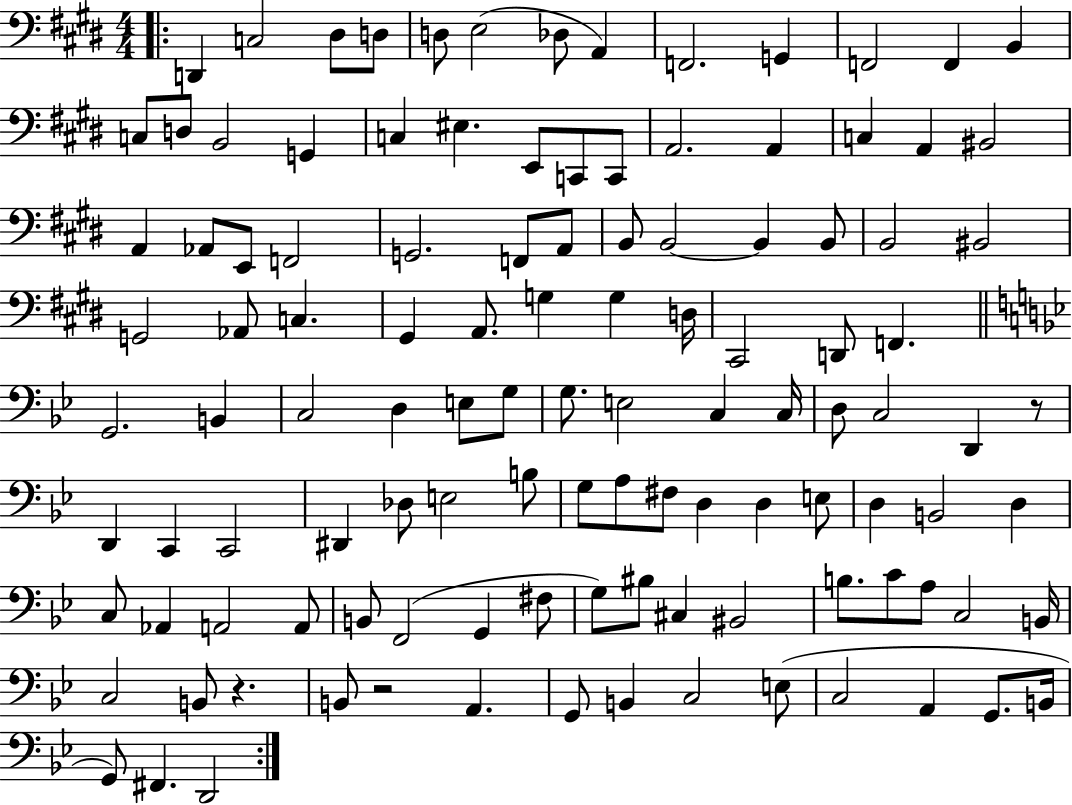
X:1
T:
M:4/4
L:1/8
K:E clef=bass
|: =D,,2 =C,4 ^D, =D, | =D, (E,4 _D, A,,2) | =F,,6 =G,,2 | =F,,4 =F,,2 B,,2 |
=C, =D, B,,4 =G,,2 | =C,2 ^E,3 =E,, =C,, =C,, | A,,6 A,,2 | =C,2 A,,2 ^B,,4 |
A,,2 _A,, E,, =F,,4 | =G,,6 =F,, A,, | B,, B,,4- B,,2 B,, | B,,4 ^B,,4 |
=G,,4 _A,, =C,3 | G,,2 A,,3/2 =G,2 =G,2 =D,/2 | C,,4 =D,, =F,,3 ||
K:Bb clef=bass
G,,6 =B,,2 | C,4 D,2 =E, G, | G,3/2 =E,4 C,2 C,/2 | D, C,4 D,,2 z |
D,,2 C,,2 C,,4 | ^D,,2 _D, =E,4 =B, | G, A, ^F, D,2 D,2 =E, | D,2 =B,,4 D,2 |
C, _A,,2 =A,,4 =A,, | =B,, (F,,4 G,,2 ^F, | G,) ^B, ^C,2 ^B,,4 | =B,3/2 C A, C,4 =B,,/2 |
C,4 =B,, z3 | =B,, z4 A,,3 | G,, =B,,2 C,4 (=E, | C,4 A,,2 G,,3/2 =B,,/2 |
G,,) ^F,,3 D,,4 :|